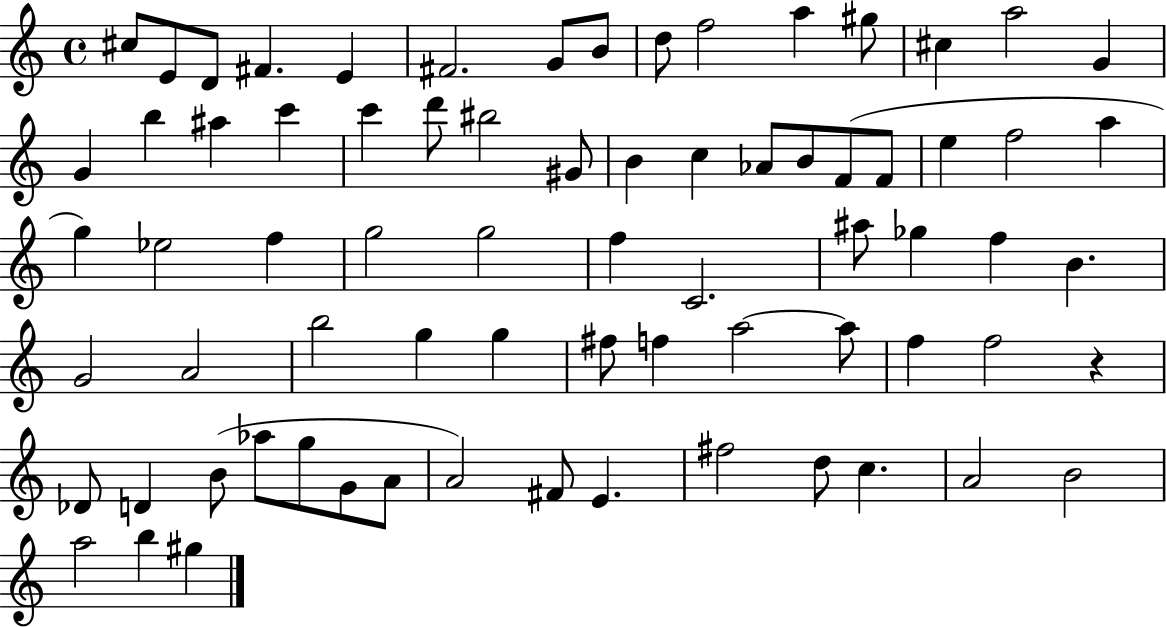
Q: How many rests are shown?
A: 1